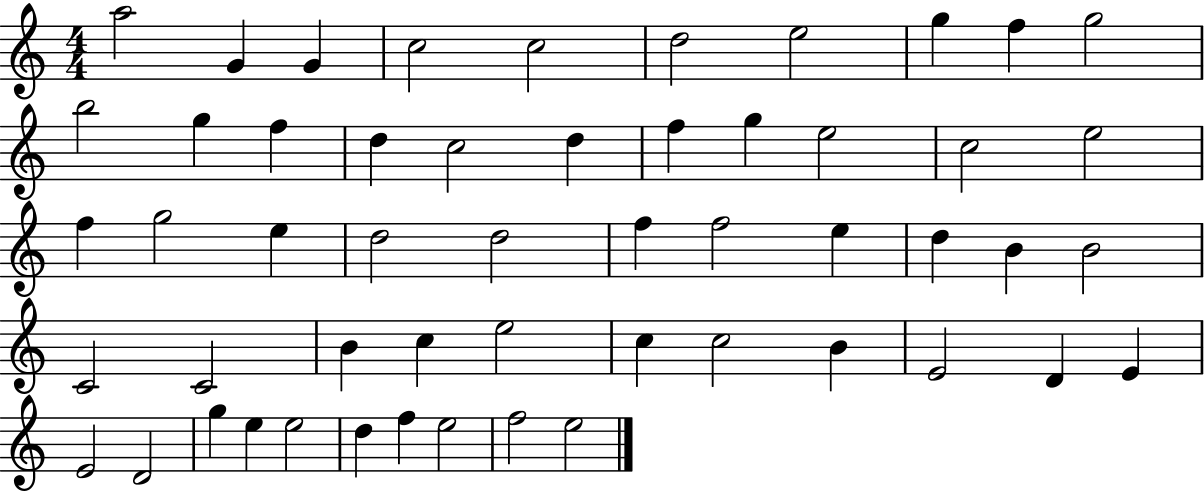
{
  \clef treble
  \numericTimeSignature
  \time 4/4
  \key c \major
  a''2 g'4 g'4 | c''2 c''2 | d''2 e''2 | g''4 f''4 g''2 | \break b''2 g''4 f''4 | d''4 c''2 d''4 | f''4 g''4 e''2 | c''2 e''2 | \break f''4 g''2 e''4 | d''2 d''2 | f''4 f''2 e''4 | d''4 b'4 b'2 | \break c'2 c'2 | b'4 c''4 e''2 | c''4 c''2 b'4 | e'2 d'4 e'4 | \break e'2 d'2 | g''4 e''4 e''2 | d''4 f''4 e''2 | f''2 e''2 | \break \bar "|."
}